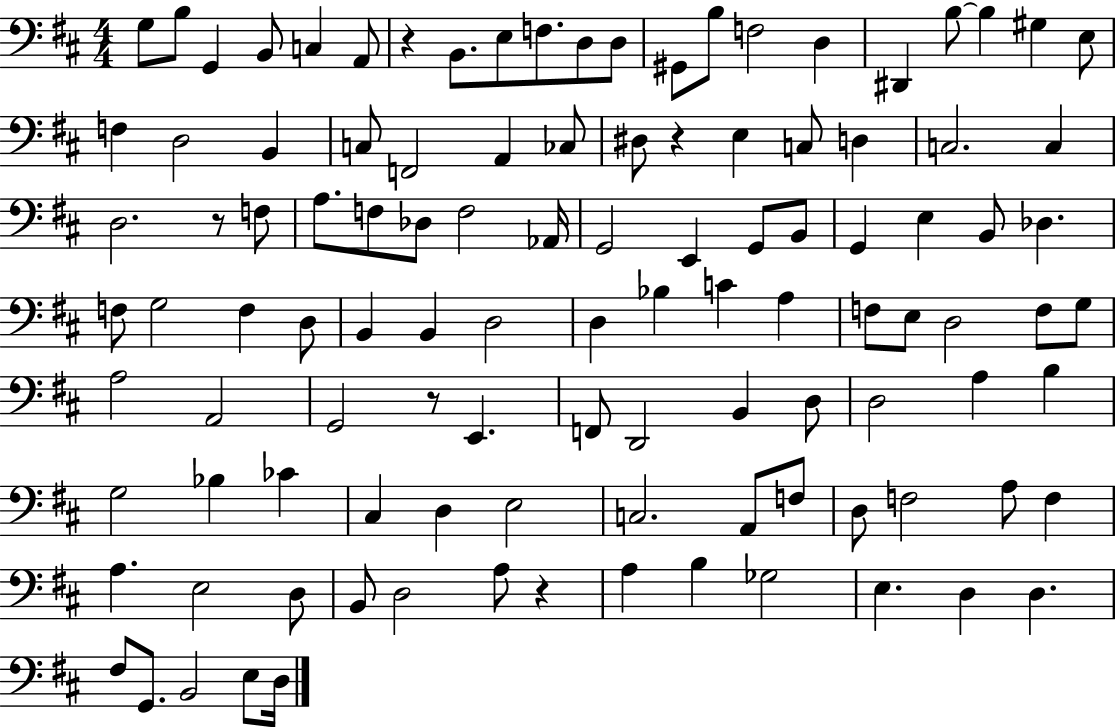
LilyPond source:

{
  \clef bass
  \numericTimeSignature
  \time 4/4
  \key d \major
  g8 b8 g,4 b,8 c4 a,8 | r4 b,8. e8 f8. d8 d8 | gis,8 b8 f2 d4 | dis,4 b8~ b4 gis4 e8 | \break f4 d2 b,4 | c8 f,2 a,4 ces8 | dis8 r4 e4 c8 d4 | c2. c4 | \break d2. r8 f8 | a8. f8 des8 f2 aes,16 | g,2 e,4 g,8 b,8 | g,4 e4 b,8 des4. | \break f8 g2 f4 d8 | b,4 b,4 d2 | d4 bes4 c'4 a4 | f8 e8 d2 f8 g8 | \break a2 a,2 | g,2 r8 e,4. | f,8 d,2 b,4 d8 | d2 a4 b4 | \break g2 bes4 ces'4 | cis4 d4 e2 | c2. a,8 f8 | d8 f2 a8 f4 | \break a4. e2 d8 | b,8 d2 a8 r4 | a4 b4 ges2 | e4. d4 d4. | \break fis8 g,8. b,2 e8 d16 | \bar "|."
}